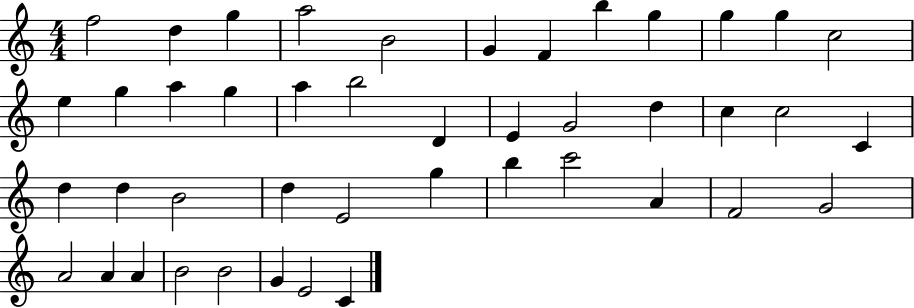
X:1
T:
M:4/4
L:1/8
K:C
f4 d2 g2 | a4 B4 | G2 F2 b2 g2 | g2 g2 c4 |
e2 g2 a2 g2 | a2 b4 D2 | E2 G4 d2 | c2 c4 C2 |
d2 d2 B4 | d2 E4 g2 | b2 c'4 A2 | F4 G4 |
A4 A2 A2 | B4 B4 | G2 E4 C2 |]